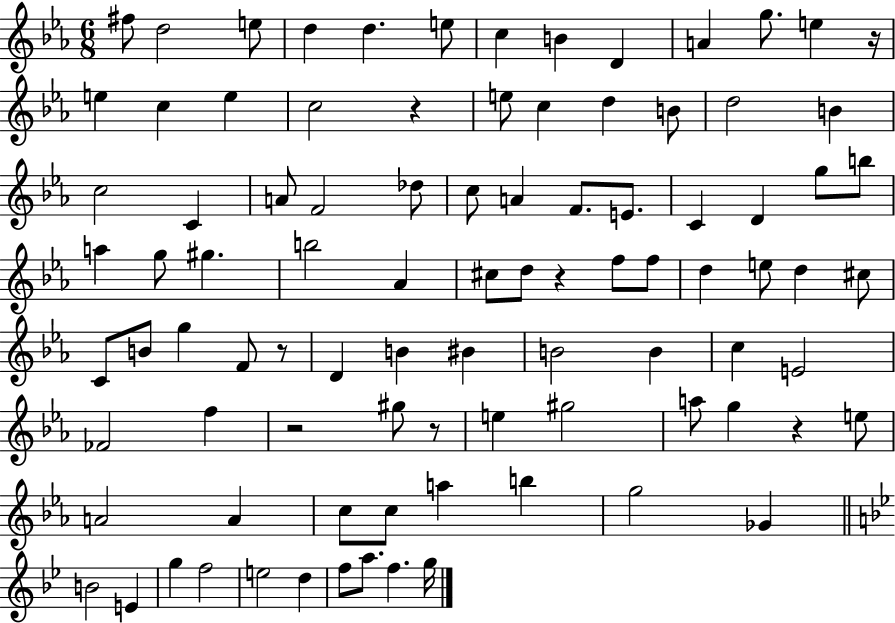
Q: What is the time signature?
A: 6/8